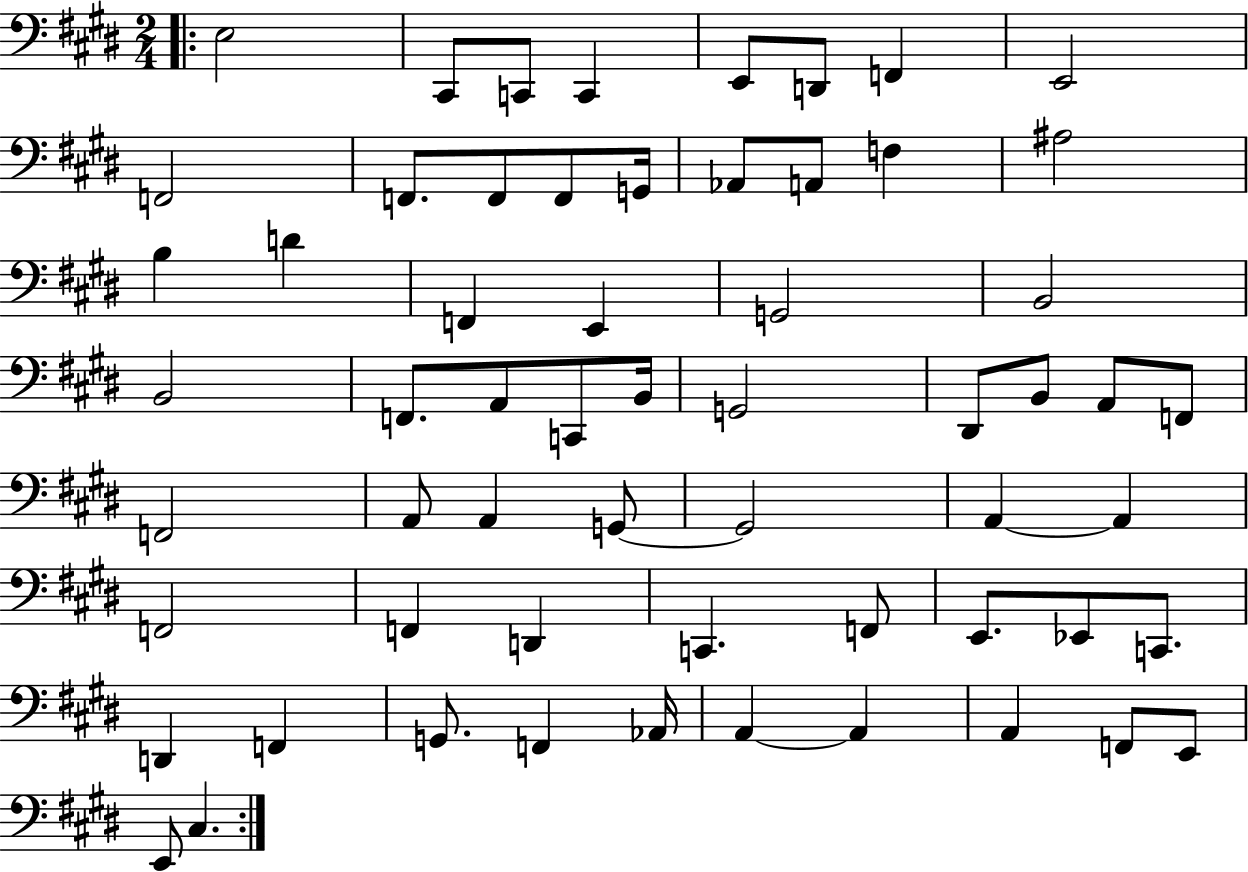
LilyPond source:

{
  \clef bass
  \numericTimeSignature
  \time 2/4
  \key e \major
  \repeat volta 2 { \bar ".|:" e2 | cis,8 c,8 c,4 | e,8 d,8 f,4 | e,2 | \break f,2 | f,8. f,8 f,8 g,16 | aes,8 a,8 f4 | ais2 | \break b4 d'4 | f,4 e,4 | g,2 | b,2 | \break b,2 | f,8. a,8 c,8 b,16 | g,2 | dis,8 b,8 a,8 f,8 | \break f,2 | a,8 a,4 g,8~ | g,2 | a,4~ a,4 | \break f,2 | f,4 d,4 | c,4. f,8 | e,8. ees,8 c,8. | \break d,4 f,4 | g,8. f,4 aes,16 | a,4~ a,4 | a,4 f,8 e,8 | \break e,8 cis4. | }
}